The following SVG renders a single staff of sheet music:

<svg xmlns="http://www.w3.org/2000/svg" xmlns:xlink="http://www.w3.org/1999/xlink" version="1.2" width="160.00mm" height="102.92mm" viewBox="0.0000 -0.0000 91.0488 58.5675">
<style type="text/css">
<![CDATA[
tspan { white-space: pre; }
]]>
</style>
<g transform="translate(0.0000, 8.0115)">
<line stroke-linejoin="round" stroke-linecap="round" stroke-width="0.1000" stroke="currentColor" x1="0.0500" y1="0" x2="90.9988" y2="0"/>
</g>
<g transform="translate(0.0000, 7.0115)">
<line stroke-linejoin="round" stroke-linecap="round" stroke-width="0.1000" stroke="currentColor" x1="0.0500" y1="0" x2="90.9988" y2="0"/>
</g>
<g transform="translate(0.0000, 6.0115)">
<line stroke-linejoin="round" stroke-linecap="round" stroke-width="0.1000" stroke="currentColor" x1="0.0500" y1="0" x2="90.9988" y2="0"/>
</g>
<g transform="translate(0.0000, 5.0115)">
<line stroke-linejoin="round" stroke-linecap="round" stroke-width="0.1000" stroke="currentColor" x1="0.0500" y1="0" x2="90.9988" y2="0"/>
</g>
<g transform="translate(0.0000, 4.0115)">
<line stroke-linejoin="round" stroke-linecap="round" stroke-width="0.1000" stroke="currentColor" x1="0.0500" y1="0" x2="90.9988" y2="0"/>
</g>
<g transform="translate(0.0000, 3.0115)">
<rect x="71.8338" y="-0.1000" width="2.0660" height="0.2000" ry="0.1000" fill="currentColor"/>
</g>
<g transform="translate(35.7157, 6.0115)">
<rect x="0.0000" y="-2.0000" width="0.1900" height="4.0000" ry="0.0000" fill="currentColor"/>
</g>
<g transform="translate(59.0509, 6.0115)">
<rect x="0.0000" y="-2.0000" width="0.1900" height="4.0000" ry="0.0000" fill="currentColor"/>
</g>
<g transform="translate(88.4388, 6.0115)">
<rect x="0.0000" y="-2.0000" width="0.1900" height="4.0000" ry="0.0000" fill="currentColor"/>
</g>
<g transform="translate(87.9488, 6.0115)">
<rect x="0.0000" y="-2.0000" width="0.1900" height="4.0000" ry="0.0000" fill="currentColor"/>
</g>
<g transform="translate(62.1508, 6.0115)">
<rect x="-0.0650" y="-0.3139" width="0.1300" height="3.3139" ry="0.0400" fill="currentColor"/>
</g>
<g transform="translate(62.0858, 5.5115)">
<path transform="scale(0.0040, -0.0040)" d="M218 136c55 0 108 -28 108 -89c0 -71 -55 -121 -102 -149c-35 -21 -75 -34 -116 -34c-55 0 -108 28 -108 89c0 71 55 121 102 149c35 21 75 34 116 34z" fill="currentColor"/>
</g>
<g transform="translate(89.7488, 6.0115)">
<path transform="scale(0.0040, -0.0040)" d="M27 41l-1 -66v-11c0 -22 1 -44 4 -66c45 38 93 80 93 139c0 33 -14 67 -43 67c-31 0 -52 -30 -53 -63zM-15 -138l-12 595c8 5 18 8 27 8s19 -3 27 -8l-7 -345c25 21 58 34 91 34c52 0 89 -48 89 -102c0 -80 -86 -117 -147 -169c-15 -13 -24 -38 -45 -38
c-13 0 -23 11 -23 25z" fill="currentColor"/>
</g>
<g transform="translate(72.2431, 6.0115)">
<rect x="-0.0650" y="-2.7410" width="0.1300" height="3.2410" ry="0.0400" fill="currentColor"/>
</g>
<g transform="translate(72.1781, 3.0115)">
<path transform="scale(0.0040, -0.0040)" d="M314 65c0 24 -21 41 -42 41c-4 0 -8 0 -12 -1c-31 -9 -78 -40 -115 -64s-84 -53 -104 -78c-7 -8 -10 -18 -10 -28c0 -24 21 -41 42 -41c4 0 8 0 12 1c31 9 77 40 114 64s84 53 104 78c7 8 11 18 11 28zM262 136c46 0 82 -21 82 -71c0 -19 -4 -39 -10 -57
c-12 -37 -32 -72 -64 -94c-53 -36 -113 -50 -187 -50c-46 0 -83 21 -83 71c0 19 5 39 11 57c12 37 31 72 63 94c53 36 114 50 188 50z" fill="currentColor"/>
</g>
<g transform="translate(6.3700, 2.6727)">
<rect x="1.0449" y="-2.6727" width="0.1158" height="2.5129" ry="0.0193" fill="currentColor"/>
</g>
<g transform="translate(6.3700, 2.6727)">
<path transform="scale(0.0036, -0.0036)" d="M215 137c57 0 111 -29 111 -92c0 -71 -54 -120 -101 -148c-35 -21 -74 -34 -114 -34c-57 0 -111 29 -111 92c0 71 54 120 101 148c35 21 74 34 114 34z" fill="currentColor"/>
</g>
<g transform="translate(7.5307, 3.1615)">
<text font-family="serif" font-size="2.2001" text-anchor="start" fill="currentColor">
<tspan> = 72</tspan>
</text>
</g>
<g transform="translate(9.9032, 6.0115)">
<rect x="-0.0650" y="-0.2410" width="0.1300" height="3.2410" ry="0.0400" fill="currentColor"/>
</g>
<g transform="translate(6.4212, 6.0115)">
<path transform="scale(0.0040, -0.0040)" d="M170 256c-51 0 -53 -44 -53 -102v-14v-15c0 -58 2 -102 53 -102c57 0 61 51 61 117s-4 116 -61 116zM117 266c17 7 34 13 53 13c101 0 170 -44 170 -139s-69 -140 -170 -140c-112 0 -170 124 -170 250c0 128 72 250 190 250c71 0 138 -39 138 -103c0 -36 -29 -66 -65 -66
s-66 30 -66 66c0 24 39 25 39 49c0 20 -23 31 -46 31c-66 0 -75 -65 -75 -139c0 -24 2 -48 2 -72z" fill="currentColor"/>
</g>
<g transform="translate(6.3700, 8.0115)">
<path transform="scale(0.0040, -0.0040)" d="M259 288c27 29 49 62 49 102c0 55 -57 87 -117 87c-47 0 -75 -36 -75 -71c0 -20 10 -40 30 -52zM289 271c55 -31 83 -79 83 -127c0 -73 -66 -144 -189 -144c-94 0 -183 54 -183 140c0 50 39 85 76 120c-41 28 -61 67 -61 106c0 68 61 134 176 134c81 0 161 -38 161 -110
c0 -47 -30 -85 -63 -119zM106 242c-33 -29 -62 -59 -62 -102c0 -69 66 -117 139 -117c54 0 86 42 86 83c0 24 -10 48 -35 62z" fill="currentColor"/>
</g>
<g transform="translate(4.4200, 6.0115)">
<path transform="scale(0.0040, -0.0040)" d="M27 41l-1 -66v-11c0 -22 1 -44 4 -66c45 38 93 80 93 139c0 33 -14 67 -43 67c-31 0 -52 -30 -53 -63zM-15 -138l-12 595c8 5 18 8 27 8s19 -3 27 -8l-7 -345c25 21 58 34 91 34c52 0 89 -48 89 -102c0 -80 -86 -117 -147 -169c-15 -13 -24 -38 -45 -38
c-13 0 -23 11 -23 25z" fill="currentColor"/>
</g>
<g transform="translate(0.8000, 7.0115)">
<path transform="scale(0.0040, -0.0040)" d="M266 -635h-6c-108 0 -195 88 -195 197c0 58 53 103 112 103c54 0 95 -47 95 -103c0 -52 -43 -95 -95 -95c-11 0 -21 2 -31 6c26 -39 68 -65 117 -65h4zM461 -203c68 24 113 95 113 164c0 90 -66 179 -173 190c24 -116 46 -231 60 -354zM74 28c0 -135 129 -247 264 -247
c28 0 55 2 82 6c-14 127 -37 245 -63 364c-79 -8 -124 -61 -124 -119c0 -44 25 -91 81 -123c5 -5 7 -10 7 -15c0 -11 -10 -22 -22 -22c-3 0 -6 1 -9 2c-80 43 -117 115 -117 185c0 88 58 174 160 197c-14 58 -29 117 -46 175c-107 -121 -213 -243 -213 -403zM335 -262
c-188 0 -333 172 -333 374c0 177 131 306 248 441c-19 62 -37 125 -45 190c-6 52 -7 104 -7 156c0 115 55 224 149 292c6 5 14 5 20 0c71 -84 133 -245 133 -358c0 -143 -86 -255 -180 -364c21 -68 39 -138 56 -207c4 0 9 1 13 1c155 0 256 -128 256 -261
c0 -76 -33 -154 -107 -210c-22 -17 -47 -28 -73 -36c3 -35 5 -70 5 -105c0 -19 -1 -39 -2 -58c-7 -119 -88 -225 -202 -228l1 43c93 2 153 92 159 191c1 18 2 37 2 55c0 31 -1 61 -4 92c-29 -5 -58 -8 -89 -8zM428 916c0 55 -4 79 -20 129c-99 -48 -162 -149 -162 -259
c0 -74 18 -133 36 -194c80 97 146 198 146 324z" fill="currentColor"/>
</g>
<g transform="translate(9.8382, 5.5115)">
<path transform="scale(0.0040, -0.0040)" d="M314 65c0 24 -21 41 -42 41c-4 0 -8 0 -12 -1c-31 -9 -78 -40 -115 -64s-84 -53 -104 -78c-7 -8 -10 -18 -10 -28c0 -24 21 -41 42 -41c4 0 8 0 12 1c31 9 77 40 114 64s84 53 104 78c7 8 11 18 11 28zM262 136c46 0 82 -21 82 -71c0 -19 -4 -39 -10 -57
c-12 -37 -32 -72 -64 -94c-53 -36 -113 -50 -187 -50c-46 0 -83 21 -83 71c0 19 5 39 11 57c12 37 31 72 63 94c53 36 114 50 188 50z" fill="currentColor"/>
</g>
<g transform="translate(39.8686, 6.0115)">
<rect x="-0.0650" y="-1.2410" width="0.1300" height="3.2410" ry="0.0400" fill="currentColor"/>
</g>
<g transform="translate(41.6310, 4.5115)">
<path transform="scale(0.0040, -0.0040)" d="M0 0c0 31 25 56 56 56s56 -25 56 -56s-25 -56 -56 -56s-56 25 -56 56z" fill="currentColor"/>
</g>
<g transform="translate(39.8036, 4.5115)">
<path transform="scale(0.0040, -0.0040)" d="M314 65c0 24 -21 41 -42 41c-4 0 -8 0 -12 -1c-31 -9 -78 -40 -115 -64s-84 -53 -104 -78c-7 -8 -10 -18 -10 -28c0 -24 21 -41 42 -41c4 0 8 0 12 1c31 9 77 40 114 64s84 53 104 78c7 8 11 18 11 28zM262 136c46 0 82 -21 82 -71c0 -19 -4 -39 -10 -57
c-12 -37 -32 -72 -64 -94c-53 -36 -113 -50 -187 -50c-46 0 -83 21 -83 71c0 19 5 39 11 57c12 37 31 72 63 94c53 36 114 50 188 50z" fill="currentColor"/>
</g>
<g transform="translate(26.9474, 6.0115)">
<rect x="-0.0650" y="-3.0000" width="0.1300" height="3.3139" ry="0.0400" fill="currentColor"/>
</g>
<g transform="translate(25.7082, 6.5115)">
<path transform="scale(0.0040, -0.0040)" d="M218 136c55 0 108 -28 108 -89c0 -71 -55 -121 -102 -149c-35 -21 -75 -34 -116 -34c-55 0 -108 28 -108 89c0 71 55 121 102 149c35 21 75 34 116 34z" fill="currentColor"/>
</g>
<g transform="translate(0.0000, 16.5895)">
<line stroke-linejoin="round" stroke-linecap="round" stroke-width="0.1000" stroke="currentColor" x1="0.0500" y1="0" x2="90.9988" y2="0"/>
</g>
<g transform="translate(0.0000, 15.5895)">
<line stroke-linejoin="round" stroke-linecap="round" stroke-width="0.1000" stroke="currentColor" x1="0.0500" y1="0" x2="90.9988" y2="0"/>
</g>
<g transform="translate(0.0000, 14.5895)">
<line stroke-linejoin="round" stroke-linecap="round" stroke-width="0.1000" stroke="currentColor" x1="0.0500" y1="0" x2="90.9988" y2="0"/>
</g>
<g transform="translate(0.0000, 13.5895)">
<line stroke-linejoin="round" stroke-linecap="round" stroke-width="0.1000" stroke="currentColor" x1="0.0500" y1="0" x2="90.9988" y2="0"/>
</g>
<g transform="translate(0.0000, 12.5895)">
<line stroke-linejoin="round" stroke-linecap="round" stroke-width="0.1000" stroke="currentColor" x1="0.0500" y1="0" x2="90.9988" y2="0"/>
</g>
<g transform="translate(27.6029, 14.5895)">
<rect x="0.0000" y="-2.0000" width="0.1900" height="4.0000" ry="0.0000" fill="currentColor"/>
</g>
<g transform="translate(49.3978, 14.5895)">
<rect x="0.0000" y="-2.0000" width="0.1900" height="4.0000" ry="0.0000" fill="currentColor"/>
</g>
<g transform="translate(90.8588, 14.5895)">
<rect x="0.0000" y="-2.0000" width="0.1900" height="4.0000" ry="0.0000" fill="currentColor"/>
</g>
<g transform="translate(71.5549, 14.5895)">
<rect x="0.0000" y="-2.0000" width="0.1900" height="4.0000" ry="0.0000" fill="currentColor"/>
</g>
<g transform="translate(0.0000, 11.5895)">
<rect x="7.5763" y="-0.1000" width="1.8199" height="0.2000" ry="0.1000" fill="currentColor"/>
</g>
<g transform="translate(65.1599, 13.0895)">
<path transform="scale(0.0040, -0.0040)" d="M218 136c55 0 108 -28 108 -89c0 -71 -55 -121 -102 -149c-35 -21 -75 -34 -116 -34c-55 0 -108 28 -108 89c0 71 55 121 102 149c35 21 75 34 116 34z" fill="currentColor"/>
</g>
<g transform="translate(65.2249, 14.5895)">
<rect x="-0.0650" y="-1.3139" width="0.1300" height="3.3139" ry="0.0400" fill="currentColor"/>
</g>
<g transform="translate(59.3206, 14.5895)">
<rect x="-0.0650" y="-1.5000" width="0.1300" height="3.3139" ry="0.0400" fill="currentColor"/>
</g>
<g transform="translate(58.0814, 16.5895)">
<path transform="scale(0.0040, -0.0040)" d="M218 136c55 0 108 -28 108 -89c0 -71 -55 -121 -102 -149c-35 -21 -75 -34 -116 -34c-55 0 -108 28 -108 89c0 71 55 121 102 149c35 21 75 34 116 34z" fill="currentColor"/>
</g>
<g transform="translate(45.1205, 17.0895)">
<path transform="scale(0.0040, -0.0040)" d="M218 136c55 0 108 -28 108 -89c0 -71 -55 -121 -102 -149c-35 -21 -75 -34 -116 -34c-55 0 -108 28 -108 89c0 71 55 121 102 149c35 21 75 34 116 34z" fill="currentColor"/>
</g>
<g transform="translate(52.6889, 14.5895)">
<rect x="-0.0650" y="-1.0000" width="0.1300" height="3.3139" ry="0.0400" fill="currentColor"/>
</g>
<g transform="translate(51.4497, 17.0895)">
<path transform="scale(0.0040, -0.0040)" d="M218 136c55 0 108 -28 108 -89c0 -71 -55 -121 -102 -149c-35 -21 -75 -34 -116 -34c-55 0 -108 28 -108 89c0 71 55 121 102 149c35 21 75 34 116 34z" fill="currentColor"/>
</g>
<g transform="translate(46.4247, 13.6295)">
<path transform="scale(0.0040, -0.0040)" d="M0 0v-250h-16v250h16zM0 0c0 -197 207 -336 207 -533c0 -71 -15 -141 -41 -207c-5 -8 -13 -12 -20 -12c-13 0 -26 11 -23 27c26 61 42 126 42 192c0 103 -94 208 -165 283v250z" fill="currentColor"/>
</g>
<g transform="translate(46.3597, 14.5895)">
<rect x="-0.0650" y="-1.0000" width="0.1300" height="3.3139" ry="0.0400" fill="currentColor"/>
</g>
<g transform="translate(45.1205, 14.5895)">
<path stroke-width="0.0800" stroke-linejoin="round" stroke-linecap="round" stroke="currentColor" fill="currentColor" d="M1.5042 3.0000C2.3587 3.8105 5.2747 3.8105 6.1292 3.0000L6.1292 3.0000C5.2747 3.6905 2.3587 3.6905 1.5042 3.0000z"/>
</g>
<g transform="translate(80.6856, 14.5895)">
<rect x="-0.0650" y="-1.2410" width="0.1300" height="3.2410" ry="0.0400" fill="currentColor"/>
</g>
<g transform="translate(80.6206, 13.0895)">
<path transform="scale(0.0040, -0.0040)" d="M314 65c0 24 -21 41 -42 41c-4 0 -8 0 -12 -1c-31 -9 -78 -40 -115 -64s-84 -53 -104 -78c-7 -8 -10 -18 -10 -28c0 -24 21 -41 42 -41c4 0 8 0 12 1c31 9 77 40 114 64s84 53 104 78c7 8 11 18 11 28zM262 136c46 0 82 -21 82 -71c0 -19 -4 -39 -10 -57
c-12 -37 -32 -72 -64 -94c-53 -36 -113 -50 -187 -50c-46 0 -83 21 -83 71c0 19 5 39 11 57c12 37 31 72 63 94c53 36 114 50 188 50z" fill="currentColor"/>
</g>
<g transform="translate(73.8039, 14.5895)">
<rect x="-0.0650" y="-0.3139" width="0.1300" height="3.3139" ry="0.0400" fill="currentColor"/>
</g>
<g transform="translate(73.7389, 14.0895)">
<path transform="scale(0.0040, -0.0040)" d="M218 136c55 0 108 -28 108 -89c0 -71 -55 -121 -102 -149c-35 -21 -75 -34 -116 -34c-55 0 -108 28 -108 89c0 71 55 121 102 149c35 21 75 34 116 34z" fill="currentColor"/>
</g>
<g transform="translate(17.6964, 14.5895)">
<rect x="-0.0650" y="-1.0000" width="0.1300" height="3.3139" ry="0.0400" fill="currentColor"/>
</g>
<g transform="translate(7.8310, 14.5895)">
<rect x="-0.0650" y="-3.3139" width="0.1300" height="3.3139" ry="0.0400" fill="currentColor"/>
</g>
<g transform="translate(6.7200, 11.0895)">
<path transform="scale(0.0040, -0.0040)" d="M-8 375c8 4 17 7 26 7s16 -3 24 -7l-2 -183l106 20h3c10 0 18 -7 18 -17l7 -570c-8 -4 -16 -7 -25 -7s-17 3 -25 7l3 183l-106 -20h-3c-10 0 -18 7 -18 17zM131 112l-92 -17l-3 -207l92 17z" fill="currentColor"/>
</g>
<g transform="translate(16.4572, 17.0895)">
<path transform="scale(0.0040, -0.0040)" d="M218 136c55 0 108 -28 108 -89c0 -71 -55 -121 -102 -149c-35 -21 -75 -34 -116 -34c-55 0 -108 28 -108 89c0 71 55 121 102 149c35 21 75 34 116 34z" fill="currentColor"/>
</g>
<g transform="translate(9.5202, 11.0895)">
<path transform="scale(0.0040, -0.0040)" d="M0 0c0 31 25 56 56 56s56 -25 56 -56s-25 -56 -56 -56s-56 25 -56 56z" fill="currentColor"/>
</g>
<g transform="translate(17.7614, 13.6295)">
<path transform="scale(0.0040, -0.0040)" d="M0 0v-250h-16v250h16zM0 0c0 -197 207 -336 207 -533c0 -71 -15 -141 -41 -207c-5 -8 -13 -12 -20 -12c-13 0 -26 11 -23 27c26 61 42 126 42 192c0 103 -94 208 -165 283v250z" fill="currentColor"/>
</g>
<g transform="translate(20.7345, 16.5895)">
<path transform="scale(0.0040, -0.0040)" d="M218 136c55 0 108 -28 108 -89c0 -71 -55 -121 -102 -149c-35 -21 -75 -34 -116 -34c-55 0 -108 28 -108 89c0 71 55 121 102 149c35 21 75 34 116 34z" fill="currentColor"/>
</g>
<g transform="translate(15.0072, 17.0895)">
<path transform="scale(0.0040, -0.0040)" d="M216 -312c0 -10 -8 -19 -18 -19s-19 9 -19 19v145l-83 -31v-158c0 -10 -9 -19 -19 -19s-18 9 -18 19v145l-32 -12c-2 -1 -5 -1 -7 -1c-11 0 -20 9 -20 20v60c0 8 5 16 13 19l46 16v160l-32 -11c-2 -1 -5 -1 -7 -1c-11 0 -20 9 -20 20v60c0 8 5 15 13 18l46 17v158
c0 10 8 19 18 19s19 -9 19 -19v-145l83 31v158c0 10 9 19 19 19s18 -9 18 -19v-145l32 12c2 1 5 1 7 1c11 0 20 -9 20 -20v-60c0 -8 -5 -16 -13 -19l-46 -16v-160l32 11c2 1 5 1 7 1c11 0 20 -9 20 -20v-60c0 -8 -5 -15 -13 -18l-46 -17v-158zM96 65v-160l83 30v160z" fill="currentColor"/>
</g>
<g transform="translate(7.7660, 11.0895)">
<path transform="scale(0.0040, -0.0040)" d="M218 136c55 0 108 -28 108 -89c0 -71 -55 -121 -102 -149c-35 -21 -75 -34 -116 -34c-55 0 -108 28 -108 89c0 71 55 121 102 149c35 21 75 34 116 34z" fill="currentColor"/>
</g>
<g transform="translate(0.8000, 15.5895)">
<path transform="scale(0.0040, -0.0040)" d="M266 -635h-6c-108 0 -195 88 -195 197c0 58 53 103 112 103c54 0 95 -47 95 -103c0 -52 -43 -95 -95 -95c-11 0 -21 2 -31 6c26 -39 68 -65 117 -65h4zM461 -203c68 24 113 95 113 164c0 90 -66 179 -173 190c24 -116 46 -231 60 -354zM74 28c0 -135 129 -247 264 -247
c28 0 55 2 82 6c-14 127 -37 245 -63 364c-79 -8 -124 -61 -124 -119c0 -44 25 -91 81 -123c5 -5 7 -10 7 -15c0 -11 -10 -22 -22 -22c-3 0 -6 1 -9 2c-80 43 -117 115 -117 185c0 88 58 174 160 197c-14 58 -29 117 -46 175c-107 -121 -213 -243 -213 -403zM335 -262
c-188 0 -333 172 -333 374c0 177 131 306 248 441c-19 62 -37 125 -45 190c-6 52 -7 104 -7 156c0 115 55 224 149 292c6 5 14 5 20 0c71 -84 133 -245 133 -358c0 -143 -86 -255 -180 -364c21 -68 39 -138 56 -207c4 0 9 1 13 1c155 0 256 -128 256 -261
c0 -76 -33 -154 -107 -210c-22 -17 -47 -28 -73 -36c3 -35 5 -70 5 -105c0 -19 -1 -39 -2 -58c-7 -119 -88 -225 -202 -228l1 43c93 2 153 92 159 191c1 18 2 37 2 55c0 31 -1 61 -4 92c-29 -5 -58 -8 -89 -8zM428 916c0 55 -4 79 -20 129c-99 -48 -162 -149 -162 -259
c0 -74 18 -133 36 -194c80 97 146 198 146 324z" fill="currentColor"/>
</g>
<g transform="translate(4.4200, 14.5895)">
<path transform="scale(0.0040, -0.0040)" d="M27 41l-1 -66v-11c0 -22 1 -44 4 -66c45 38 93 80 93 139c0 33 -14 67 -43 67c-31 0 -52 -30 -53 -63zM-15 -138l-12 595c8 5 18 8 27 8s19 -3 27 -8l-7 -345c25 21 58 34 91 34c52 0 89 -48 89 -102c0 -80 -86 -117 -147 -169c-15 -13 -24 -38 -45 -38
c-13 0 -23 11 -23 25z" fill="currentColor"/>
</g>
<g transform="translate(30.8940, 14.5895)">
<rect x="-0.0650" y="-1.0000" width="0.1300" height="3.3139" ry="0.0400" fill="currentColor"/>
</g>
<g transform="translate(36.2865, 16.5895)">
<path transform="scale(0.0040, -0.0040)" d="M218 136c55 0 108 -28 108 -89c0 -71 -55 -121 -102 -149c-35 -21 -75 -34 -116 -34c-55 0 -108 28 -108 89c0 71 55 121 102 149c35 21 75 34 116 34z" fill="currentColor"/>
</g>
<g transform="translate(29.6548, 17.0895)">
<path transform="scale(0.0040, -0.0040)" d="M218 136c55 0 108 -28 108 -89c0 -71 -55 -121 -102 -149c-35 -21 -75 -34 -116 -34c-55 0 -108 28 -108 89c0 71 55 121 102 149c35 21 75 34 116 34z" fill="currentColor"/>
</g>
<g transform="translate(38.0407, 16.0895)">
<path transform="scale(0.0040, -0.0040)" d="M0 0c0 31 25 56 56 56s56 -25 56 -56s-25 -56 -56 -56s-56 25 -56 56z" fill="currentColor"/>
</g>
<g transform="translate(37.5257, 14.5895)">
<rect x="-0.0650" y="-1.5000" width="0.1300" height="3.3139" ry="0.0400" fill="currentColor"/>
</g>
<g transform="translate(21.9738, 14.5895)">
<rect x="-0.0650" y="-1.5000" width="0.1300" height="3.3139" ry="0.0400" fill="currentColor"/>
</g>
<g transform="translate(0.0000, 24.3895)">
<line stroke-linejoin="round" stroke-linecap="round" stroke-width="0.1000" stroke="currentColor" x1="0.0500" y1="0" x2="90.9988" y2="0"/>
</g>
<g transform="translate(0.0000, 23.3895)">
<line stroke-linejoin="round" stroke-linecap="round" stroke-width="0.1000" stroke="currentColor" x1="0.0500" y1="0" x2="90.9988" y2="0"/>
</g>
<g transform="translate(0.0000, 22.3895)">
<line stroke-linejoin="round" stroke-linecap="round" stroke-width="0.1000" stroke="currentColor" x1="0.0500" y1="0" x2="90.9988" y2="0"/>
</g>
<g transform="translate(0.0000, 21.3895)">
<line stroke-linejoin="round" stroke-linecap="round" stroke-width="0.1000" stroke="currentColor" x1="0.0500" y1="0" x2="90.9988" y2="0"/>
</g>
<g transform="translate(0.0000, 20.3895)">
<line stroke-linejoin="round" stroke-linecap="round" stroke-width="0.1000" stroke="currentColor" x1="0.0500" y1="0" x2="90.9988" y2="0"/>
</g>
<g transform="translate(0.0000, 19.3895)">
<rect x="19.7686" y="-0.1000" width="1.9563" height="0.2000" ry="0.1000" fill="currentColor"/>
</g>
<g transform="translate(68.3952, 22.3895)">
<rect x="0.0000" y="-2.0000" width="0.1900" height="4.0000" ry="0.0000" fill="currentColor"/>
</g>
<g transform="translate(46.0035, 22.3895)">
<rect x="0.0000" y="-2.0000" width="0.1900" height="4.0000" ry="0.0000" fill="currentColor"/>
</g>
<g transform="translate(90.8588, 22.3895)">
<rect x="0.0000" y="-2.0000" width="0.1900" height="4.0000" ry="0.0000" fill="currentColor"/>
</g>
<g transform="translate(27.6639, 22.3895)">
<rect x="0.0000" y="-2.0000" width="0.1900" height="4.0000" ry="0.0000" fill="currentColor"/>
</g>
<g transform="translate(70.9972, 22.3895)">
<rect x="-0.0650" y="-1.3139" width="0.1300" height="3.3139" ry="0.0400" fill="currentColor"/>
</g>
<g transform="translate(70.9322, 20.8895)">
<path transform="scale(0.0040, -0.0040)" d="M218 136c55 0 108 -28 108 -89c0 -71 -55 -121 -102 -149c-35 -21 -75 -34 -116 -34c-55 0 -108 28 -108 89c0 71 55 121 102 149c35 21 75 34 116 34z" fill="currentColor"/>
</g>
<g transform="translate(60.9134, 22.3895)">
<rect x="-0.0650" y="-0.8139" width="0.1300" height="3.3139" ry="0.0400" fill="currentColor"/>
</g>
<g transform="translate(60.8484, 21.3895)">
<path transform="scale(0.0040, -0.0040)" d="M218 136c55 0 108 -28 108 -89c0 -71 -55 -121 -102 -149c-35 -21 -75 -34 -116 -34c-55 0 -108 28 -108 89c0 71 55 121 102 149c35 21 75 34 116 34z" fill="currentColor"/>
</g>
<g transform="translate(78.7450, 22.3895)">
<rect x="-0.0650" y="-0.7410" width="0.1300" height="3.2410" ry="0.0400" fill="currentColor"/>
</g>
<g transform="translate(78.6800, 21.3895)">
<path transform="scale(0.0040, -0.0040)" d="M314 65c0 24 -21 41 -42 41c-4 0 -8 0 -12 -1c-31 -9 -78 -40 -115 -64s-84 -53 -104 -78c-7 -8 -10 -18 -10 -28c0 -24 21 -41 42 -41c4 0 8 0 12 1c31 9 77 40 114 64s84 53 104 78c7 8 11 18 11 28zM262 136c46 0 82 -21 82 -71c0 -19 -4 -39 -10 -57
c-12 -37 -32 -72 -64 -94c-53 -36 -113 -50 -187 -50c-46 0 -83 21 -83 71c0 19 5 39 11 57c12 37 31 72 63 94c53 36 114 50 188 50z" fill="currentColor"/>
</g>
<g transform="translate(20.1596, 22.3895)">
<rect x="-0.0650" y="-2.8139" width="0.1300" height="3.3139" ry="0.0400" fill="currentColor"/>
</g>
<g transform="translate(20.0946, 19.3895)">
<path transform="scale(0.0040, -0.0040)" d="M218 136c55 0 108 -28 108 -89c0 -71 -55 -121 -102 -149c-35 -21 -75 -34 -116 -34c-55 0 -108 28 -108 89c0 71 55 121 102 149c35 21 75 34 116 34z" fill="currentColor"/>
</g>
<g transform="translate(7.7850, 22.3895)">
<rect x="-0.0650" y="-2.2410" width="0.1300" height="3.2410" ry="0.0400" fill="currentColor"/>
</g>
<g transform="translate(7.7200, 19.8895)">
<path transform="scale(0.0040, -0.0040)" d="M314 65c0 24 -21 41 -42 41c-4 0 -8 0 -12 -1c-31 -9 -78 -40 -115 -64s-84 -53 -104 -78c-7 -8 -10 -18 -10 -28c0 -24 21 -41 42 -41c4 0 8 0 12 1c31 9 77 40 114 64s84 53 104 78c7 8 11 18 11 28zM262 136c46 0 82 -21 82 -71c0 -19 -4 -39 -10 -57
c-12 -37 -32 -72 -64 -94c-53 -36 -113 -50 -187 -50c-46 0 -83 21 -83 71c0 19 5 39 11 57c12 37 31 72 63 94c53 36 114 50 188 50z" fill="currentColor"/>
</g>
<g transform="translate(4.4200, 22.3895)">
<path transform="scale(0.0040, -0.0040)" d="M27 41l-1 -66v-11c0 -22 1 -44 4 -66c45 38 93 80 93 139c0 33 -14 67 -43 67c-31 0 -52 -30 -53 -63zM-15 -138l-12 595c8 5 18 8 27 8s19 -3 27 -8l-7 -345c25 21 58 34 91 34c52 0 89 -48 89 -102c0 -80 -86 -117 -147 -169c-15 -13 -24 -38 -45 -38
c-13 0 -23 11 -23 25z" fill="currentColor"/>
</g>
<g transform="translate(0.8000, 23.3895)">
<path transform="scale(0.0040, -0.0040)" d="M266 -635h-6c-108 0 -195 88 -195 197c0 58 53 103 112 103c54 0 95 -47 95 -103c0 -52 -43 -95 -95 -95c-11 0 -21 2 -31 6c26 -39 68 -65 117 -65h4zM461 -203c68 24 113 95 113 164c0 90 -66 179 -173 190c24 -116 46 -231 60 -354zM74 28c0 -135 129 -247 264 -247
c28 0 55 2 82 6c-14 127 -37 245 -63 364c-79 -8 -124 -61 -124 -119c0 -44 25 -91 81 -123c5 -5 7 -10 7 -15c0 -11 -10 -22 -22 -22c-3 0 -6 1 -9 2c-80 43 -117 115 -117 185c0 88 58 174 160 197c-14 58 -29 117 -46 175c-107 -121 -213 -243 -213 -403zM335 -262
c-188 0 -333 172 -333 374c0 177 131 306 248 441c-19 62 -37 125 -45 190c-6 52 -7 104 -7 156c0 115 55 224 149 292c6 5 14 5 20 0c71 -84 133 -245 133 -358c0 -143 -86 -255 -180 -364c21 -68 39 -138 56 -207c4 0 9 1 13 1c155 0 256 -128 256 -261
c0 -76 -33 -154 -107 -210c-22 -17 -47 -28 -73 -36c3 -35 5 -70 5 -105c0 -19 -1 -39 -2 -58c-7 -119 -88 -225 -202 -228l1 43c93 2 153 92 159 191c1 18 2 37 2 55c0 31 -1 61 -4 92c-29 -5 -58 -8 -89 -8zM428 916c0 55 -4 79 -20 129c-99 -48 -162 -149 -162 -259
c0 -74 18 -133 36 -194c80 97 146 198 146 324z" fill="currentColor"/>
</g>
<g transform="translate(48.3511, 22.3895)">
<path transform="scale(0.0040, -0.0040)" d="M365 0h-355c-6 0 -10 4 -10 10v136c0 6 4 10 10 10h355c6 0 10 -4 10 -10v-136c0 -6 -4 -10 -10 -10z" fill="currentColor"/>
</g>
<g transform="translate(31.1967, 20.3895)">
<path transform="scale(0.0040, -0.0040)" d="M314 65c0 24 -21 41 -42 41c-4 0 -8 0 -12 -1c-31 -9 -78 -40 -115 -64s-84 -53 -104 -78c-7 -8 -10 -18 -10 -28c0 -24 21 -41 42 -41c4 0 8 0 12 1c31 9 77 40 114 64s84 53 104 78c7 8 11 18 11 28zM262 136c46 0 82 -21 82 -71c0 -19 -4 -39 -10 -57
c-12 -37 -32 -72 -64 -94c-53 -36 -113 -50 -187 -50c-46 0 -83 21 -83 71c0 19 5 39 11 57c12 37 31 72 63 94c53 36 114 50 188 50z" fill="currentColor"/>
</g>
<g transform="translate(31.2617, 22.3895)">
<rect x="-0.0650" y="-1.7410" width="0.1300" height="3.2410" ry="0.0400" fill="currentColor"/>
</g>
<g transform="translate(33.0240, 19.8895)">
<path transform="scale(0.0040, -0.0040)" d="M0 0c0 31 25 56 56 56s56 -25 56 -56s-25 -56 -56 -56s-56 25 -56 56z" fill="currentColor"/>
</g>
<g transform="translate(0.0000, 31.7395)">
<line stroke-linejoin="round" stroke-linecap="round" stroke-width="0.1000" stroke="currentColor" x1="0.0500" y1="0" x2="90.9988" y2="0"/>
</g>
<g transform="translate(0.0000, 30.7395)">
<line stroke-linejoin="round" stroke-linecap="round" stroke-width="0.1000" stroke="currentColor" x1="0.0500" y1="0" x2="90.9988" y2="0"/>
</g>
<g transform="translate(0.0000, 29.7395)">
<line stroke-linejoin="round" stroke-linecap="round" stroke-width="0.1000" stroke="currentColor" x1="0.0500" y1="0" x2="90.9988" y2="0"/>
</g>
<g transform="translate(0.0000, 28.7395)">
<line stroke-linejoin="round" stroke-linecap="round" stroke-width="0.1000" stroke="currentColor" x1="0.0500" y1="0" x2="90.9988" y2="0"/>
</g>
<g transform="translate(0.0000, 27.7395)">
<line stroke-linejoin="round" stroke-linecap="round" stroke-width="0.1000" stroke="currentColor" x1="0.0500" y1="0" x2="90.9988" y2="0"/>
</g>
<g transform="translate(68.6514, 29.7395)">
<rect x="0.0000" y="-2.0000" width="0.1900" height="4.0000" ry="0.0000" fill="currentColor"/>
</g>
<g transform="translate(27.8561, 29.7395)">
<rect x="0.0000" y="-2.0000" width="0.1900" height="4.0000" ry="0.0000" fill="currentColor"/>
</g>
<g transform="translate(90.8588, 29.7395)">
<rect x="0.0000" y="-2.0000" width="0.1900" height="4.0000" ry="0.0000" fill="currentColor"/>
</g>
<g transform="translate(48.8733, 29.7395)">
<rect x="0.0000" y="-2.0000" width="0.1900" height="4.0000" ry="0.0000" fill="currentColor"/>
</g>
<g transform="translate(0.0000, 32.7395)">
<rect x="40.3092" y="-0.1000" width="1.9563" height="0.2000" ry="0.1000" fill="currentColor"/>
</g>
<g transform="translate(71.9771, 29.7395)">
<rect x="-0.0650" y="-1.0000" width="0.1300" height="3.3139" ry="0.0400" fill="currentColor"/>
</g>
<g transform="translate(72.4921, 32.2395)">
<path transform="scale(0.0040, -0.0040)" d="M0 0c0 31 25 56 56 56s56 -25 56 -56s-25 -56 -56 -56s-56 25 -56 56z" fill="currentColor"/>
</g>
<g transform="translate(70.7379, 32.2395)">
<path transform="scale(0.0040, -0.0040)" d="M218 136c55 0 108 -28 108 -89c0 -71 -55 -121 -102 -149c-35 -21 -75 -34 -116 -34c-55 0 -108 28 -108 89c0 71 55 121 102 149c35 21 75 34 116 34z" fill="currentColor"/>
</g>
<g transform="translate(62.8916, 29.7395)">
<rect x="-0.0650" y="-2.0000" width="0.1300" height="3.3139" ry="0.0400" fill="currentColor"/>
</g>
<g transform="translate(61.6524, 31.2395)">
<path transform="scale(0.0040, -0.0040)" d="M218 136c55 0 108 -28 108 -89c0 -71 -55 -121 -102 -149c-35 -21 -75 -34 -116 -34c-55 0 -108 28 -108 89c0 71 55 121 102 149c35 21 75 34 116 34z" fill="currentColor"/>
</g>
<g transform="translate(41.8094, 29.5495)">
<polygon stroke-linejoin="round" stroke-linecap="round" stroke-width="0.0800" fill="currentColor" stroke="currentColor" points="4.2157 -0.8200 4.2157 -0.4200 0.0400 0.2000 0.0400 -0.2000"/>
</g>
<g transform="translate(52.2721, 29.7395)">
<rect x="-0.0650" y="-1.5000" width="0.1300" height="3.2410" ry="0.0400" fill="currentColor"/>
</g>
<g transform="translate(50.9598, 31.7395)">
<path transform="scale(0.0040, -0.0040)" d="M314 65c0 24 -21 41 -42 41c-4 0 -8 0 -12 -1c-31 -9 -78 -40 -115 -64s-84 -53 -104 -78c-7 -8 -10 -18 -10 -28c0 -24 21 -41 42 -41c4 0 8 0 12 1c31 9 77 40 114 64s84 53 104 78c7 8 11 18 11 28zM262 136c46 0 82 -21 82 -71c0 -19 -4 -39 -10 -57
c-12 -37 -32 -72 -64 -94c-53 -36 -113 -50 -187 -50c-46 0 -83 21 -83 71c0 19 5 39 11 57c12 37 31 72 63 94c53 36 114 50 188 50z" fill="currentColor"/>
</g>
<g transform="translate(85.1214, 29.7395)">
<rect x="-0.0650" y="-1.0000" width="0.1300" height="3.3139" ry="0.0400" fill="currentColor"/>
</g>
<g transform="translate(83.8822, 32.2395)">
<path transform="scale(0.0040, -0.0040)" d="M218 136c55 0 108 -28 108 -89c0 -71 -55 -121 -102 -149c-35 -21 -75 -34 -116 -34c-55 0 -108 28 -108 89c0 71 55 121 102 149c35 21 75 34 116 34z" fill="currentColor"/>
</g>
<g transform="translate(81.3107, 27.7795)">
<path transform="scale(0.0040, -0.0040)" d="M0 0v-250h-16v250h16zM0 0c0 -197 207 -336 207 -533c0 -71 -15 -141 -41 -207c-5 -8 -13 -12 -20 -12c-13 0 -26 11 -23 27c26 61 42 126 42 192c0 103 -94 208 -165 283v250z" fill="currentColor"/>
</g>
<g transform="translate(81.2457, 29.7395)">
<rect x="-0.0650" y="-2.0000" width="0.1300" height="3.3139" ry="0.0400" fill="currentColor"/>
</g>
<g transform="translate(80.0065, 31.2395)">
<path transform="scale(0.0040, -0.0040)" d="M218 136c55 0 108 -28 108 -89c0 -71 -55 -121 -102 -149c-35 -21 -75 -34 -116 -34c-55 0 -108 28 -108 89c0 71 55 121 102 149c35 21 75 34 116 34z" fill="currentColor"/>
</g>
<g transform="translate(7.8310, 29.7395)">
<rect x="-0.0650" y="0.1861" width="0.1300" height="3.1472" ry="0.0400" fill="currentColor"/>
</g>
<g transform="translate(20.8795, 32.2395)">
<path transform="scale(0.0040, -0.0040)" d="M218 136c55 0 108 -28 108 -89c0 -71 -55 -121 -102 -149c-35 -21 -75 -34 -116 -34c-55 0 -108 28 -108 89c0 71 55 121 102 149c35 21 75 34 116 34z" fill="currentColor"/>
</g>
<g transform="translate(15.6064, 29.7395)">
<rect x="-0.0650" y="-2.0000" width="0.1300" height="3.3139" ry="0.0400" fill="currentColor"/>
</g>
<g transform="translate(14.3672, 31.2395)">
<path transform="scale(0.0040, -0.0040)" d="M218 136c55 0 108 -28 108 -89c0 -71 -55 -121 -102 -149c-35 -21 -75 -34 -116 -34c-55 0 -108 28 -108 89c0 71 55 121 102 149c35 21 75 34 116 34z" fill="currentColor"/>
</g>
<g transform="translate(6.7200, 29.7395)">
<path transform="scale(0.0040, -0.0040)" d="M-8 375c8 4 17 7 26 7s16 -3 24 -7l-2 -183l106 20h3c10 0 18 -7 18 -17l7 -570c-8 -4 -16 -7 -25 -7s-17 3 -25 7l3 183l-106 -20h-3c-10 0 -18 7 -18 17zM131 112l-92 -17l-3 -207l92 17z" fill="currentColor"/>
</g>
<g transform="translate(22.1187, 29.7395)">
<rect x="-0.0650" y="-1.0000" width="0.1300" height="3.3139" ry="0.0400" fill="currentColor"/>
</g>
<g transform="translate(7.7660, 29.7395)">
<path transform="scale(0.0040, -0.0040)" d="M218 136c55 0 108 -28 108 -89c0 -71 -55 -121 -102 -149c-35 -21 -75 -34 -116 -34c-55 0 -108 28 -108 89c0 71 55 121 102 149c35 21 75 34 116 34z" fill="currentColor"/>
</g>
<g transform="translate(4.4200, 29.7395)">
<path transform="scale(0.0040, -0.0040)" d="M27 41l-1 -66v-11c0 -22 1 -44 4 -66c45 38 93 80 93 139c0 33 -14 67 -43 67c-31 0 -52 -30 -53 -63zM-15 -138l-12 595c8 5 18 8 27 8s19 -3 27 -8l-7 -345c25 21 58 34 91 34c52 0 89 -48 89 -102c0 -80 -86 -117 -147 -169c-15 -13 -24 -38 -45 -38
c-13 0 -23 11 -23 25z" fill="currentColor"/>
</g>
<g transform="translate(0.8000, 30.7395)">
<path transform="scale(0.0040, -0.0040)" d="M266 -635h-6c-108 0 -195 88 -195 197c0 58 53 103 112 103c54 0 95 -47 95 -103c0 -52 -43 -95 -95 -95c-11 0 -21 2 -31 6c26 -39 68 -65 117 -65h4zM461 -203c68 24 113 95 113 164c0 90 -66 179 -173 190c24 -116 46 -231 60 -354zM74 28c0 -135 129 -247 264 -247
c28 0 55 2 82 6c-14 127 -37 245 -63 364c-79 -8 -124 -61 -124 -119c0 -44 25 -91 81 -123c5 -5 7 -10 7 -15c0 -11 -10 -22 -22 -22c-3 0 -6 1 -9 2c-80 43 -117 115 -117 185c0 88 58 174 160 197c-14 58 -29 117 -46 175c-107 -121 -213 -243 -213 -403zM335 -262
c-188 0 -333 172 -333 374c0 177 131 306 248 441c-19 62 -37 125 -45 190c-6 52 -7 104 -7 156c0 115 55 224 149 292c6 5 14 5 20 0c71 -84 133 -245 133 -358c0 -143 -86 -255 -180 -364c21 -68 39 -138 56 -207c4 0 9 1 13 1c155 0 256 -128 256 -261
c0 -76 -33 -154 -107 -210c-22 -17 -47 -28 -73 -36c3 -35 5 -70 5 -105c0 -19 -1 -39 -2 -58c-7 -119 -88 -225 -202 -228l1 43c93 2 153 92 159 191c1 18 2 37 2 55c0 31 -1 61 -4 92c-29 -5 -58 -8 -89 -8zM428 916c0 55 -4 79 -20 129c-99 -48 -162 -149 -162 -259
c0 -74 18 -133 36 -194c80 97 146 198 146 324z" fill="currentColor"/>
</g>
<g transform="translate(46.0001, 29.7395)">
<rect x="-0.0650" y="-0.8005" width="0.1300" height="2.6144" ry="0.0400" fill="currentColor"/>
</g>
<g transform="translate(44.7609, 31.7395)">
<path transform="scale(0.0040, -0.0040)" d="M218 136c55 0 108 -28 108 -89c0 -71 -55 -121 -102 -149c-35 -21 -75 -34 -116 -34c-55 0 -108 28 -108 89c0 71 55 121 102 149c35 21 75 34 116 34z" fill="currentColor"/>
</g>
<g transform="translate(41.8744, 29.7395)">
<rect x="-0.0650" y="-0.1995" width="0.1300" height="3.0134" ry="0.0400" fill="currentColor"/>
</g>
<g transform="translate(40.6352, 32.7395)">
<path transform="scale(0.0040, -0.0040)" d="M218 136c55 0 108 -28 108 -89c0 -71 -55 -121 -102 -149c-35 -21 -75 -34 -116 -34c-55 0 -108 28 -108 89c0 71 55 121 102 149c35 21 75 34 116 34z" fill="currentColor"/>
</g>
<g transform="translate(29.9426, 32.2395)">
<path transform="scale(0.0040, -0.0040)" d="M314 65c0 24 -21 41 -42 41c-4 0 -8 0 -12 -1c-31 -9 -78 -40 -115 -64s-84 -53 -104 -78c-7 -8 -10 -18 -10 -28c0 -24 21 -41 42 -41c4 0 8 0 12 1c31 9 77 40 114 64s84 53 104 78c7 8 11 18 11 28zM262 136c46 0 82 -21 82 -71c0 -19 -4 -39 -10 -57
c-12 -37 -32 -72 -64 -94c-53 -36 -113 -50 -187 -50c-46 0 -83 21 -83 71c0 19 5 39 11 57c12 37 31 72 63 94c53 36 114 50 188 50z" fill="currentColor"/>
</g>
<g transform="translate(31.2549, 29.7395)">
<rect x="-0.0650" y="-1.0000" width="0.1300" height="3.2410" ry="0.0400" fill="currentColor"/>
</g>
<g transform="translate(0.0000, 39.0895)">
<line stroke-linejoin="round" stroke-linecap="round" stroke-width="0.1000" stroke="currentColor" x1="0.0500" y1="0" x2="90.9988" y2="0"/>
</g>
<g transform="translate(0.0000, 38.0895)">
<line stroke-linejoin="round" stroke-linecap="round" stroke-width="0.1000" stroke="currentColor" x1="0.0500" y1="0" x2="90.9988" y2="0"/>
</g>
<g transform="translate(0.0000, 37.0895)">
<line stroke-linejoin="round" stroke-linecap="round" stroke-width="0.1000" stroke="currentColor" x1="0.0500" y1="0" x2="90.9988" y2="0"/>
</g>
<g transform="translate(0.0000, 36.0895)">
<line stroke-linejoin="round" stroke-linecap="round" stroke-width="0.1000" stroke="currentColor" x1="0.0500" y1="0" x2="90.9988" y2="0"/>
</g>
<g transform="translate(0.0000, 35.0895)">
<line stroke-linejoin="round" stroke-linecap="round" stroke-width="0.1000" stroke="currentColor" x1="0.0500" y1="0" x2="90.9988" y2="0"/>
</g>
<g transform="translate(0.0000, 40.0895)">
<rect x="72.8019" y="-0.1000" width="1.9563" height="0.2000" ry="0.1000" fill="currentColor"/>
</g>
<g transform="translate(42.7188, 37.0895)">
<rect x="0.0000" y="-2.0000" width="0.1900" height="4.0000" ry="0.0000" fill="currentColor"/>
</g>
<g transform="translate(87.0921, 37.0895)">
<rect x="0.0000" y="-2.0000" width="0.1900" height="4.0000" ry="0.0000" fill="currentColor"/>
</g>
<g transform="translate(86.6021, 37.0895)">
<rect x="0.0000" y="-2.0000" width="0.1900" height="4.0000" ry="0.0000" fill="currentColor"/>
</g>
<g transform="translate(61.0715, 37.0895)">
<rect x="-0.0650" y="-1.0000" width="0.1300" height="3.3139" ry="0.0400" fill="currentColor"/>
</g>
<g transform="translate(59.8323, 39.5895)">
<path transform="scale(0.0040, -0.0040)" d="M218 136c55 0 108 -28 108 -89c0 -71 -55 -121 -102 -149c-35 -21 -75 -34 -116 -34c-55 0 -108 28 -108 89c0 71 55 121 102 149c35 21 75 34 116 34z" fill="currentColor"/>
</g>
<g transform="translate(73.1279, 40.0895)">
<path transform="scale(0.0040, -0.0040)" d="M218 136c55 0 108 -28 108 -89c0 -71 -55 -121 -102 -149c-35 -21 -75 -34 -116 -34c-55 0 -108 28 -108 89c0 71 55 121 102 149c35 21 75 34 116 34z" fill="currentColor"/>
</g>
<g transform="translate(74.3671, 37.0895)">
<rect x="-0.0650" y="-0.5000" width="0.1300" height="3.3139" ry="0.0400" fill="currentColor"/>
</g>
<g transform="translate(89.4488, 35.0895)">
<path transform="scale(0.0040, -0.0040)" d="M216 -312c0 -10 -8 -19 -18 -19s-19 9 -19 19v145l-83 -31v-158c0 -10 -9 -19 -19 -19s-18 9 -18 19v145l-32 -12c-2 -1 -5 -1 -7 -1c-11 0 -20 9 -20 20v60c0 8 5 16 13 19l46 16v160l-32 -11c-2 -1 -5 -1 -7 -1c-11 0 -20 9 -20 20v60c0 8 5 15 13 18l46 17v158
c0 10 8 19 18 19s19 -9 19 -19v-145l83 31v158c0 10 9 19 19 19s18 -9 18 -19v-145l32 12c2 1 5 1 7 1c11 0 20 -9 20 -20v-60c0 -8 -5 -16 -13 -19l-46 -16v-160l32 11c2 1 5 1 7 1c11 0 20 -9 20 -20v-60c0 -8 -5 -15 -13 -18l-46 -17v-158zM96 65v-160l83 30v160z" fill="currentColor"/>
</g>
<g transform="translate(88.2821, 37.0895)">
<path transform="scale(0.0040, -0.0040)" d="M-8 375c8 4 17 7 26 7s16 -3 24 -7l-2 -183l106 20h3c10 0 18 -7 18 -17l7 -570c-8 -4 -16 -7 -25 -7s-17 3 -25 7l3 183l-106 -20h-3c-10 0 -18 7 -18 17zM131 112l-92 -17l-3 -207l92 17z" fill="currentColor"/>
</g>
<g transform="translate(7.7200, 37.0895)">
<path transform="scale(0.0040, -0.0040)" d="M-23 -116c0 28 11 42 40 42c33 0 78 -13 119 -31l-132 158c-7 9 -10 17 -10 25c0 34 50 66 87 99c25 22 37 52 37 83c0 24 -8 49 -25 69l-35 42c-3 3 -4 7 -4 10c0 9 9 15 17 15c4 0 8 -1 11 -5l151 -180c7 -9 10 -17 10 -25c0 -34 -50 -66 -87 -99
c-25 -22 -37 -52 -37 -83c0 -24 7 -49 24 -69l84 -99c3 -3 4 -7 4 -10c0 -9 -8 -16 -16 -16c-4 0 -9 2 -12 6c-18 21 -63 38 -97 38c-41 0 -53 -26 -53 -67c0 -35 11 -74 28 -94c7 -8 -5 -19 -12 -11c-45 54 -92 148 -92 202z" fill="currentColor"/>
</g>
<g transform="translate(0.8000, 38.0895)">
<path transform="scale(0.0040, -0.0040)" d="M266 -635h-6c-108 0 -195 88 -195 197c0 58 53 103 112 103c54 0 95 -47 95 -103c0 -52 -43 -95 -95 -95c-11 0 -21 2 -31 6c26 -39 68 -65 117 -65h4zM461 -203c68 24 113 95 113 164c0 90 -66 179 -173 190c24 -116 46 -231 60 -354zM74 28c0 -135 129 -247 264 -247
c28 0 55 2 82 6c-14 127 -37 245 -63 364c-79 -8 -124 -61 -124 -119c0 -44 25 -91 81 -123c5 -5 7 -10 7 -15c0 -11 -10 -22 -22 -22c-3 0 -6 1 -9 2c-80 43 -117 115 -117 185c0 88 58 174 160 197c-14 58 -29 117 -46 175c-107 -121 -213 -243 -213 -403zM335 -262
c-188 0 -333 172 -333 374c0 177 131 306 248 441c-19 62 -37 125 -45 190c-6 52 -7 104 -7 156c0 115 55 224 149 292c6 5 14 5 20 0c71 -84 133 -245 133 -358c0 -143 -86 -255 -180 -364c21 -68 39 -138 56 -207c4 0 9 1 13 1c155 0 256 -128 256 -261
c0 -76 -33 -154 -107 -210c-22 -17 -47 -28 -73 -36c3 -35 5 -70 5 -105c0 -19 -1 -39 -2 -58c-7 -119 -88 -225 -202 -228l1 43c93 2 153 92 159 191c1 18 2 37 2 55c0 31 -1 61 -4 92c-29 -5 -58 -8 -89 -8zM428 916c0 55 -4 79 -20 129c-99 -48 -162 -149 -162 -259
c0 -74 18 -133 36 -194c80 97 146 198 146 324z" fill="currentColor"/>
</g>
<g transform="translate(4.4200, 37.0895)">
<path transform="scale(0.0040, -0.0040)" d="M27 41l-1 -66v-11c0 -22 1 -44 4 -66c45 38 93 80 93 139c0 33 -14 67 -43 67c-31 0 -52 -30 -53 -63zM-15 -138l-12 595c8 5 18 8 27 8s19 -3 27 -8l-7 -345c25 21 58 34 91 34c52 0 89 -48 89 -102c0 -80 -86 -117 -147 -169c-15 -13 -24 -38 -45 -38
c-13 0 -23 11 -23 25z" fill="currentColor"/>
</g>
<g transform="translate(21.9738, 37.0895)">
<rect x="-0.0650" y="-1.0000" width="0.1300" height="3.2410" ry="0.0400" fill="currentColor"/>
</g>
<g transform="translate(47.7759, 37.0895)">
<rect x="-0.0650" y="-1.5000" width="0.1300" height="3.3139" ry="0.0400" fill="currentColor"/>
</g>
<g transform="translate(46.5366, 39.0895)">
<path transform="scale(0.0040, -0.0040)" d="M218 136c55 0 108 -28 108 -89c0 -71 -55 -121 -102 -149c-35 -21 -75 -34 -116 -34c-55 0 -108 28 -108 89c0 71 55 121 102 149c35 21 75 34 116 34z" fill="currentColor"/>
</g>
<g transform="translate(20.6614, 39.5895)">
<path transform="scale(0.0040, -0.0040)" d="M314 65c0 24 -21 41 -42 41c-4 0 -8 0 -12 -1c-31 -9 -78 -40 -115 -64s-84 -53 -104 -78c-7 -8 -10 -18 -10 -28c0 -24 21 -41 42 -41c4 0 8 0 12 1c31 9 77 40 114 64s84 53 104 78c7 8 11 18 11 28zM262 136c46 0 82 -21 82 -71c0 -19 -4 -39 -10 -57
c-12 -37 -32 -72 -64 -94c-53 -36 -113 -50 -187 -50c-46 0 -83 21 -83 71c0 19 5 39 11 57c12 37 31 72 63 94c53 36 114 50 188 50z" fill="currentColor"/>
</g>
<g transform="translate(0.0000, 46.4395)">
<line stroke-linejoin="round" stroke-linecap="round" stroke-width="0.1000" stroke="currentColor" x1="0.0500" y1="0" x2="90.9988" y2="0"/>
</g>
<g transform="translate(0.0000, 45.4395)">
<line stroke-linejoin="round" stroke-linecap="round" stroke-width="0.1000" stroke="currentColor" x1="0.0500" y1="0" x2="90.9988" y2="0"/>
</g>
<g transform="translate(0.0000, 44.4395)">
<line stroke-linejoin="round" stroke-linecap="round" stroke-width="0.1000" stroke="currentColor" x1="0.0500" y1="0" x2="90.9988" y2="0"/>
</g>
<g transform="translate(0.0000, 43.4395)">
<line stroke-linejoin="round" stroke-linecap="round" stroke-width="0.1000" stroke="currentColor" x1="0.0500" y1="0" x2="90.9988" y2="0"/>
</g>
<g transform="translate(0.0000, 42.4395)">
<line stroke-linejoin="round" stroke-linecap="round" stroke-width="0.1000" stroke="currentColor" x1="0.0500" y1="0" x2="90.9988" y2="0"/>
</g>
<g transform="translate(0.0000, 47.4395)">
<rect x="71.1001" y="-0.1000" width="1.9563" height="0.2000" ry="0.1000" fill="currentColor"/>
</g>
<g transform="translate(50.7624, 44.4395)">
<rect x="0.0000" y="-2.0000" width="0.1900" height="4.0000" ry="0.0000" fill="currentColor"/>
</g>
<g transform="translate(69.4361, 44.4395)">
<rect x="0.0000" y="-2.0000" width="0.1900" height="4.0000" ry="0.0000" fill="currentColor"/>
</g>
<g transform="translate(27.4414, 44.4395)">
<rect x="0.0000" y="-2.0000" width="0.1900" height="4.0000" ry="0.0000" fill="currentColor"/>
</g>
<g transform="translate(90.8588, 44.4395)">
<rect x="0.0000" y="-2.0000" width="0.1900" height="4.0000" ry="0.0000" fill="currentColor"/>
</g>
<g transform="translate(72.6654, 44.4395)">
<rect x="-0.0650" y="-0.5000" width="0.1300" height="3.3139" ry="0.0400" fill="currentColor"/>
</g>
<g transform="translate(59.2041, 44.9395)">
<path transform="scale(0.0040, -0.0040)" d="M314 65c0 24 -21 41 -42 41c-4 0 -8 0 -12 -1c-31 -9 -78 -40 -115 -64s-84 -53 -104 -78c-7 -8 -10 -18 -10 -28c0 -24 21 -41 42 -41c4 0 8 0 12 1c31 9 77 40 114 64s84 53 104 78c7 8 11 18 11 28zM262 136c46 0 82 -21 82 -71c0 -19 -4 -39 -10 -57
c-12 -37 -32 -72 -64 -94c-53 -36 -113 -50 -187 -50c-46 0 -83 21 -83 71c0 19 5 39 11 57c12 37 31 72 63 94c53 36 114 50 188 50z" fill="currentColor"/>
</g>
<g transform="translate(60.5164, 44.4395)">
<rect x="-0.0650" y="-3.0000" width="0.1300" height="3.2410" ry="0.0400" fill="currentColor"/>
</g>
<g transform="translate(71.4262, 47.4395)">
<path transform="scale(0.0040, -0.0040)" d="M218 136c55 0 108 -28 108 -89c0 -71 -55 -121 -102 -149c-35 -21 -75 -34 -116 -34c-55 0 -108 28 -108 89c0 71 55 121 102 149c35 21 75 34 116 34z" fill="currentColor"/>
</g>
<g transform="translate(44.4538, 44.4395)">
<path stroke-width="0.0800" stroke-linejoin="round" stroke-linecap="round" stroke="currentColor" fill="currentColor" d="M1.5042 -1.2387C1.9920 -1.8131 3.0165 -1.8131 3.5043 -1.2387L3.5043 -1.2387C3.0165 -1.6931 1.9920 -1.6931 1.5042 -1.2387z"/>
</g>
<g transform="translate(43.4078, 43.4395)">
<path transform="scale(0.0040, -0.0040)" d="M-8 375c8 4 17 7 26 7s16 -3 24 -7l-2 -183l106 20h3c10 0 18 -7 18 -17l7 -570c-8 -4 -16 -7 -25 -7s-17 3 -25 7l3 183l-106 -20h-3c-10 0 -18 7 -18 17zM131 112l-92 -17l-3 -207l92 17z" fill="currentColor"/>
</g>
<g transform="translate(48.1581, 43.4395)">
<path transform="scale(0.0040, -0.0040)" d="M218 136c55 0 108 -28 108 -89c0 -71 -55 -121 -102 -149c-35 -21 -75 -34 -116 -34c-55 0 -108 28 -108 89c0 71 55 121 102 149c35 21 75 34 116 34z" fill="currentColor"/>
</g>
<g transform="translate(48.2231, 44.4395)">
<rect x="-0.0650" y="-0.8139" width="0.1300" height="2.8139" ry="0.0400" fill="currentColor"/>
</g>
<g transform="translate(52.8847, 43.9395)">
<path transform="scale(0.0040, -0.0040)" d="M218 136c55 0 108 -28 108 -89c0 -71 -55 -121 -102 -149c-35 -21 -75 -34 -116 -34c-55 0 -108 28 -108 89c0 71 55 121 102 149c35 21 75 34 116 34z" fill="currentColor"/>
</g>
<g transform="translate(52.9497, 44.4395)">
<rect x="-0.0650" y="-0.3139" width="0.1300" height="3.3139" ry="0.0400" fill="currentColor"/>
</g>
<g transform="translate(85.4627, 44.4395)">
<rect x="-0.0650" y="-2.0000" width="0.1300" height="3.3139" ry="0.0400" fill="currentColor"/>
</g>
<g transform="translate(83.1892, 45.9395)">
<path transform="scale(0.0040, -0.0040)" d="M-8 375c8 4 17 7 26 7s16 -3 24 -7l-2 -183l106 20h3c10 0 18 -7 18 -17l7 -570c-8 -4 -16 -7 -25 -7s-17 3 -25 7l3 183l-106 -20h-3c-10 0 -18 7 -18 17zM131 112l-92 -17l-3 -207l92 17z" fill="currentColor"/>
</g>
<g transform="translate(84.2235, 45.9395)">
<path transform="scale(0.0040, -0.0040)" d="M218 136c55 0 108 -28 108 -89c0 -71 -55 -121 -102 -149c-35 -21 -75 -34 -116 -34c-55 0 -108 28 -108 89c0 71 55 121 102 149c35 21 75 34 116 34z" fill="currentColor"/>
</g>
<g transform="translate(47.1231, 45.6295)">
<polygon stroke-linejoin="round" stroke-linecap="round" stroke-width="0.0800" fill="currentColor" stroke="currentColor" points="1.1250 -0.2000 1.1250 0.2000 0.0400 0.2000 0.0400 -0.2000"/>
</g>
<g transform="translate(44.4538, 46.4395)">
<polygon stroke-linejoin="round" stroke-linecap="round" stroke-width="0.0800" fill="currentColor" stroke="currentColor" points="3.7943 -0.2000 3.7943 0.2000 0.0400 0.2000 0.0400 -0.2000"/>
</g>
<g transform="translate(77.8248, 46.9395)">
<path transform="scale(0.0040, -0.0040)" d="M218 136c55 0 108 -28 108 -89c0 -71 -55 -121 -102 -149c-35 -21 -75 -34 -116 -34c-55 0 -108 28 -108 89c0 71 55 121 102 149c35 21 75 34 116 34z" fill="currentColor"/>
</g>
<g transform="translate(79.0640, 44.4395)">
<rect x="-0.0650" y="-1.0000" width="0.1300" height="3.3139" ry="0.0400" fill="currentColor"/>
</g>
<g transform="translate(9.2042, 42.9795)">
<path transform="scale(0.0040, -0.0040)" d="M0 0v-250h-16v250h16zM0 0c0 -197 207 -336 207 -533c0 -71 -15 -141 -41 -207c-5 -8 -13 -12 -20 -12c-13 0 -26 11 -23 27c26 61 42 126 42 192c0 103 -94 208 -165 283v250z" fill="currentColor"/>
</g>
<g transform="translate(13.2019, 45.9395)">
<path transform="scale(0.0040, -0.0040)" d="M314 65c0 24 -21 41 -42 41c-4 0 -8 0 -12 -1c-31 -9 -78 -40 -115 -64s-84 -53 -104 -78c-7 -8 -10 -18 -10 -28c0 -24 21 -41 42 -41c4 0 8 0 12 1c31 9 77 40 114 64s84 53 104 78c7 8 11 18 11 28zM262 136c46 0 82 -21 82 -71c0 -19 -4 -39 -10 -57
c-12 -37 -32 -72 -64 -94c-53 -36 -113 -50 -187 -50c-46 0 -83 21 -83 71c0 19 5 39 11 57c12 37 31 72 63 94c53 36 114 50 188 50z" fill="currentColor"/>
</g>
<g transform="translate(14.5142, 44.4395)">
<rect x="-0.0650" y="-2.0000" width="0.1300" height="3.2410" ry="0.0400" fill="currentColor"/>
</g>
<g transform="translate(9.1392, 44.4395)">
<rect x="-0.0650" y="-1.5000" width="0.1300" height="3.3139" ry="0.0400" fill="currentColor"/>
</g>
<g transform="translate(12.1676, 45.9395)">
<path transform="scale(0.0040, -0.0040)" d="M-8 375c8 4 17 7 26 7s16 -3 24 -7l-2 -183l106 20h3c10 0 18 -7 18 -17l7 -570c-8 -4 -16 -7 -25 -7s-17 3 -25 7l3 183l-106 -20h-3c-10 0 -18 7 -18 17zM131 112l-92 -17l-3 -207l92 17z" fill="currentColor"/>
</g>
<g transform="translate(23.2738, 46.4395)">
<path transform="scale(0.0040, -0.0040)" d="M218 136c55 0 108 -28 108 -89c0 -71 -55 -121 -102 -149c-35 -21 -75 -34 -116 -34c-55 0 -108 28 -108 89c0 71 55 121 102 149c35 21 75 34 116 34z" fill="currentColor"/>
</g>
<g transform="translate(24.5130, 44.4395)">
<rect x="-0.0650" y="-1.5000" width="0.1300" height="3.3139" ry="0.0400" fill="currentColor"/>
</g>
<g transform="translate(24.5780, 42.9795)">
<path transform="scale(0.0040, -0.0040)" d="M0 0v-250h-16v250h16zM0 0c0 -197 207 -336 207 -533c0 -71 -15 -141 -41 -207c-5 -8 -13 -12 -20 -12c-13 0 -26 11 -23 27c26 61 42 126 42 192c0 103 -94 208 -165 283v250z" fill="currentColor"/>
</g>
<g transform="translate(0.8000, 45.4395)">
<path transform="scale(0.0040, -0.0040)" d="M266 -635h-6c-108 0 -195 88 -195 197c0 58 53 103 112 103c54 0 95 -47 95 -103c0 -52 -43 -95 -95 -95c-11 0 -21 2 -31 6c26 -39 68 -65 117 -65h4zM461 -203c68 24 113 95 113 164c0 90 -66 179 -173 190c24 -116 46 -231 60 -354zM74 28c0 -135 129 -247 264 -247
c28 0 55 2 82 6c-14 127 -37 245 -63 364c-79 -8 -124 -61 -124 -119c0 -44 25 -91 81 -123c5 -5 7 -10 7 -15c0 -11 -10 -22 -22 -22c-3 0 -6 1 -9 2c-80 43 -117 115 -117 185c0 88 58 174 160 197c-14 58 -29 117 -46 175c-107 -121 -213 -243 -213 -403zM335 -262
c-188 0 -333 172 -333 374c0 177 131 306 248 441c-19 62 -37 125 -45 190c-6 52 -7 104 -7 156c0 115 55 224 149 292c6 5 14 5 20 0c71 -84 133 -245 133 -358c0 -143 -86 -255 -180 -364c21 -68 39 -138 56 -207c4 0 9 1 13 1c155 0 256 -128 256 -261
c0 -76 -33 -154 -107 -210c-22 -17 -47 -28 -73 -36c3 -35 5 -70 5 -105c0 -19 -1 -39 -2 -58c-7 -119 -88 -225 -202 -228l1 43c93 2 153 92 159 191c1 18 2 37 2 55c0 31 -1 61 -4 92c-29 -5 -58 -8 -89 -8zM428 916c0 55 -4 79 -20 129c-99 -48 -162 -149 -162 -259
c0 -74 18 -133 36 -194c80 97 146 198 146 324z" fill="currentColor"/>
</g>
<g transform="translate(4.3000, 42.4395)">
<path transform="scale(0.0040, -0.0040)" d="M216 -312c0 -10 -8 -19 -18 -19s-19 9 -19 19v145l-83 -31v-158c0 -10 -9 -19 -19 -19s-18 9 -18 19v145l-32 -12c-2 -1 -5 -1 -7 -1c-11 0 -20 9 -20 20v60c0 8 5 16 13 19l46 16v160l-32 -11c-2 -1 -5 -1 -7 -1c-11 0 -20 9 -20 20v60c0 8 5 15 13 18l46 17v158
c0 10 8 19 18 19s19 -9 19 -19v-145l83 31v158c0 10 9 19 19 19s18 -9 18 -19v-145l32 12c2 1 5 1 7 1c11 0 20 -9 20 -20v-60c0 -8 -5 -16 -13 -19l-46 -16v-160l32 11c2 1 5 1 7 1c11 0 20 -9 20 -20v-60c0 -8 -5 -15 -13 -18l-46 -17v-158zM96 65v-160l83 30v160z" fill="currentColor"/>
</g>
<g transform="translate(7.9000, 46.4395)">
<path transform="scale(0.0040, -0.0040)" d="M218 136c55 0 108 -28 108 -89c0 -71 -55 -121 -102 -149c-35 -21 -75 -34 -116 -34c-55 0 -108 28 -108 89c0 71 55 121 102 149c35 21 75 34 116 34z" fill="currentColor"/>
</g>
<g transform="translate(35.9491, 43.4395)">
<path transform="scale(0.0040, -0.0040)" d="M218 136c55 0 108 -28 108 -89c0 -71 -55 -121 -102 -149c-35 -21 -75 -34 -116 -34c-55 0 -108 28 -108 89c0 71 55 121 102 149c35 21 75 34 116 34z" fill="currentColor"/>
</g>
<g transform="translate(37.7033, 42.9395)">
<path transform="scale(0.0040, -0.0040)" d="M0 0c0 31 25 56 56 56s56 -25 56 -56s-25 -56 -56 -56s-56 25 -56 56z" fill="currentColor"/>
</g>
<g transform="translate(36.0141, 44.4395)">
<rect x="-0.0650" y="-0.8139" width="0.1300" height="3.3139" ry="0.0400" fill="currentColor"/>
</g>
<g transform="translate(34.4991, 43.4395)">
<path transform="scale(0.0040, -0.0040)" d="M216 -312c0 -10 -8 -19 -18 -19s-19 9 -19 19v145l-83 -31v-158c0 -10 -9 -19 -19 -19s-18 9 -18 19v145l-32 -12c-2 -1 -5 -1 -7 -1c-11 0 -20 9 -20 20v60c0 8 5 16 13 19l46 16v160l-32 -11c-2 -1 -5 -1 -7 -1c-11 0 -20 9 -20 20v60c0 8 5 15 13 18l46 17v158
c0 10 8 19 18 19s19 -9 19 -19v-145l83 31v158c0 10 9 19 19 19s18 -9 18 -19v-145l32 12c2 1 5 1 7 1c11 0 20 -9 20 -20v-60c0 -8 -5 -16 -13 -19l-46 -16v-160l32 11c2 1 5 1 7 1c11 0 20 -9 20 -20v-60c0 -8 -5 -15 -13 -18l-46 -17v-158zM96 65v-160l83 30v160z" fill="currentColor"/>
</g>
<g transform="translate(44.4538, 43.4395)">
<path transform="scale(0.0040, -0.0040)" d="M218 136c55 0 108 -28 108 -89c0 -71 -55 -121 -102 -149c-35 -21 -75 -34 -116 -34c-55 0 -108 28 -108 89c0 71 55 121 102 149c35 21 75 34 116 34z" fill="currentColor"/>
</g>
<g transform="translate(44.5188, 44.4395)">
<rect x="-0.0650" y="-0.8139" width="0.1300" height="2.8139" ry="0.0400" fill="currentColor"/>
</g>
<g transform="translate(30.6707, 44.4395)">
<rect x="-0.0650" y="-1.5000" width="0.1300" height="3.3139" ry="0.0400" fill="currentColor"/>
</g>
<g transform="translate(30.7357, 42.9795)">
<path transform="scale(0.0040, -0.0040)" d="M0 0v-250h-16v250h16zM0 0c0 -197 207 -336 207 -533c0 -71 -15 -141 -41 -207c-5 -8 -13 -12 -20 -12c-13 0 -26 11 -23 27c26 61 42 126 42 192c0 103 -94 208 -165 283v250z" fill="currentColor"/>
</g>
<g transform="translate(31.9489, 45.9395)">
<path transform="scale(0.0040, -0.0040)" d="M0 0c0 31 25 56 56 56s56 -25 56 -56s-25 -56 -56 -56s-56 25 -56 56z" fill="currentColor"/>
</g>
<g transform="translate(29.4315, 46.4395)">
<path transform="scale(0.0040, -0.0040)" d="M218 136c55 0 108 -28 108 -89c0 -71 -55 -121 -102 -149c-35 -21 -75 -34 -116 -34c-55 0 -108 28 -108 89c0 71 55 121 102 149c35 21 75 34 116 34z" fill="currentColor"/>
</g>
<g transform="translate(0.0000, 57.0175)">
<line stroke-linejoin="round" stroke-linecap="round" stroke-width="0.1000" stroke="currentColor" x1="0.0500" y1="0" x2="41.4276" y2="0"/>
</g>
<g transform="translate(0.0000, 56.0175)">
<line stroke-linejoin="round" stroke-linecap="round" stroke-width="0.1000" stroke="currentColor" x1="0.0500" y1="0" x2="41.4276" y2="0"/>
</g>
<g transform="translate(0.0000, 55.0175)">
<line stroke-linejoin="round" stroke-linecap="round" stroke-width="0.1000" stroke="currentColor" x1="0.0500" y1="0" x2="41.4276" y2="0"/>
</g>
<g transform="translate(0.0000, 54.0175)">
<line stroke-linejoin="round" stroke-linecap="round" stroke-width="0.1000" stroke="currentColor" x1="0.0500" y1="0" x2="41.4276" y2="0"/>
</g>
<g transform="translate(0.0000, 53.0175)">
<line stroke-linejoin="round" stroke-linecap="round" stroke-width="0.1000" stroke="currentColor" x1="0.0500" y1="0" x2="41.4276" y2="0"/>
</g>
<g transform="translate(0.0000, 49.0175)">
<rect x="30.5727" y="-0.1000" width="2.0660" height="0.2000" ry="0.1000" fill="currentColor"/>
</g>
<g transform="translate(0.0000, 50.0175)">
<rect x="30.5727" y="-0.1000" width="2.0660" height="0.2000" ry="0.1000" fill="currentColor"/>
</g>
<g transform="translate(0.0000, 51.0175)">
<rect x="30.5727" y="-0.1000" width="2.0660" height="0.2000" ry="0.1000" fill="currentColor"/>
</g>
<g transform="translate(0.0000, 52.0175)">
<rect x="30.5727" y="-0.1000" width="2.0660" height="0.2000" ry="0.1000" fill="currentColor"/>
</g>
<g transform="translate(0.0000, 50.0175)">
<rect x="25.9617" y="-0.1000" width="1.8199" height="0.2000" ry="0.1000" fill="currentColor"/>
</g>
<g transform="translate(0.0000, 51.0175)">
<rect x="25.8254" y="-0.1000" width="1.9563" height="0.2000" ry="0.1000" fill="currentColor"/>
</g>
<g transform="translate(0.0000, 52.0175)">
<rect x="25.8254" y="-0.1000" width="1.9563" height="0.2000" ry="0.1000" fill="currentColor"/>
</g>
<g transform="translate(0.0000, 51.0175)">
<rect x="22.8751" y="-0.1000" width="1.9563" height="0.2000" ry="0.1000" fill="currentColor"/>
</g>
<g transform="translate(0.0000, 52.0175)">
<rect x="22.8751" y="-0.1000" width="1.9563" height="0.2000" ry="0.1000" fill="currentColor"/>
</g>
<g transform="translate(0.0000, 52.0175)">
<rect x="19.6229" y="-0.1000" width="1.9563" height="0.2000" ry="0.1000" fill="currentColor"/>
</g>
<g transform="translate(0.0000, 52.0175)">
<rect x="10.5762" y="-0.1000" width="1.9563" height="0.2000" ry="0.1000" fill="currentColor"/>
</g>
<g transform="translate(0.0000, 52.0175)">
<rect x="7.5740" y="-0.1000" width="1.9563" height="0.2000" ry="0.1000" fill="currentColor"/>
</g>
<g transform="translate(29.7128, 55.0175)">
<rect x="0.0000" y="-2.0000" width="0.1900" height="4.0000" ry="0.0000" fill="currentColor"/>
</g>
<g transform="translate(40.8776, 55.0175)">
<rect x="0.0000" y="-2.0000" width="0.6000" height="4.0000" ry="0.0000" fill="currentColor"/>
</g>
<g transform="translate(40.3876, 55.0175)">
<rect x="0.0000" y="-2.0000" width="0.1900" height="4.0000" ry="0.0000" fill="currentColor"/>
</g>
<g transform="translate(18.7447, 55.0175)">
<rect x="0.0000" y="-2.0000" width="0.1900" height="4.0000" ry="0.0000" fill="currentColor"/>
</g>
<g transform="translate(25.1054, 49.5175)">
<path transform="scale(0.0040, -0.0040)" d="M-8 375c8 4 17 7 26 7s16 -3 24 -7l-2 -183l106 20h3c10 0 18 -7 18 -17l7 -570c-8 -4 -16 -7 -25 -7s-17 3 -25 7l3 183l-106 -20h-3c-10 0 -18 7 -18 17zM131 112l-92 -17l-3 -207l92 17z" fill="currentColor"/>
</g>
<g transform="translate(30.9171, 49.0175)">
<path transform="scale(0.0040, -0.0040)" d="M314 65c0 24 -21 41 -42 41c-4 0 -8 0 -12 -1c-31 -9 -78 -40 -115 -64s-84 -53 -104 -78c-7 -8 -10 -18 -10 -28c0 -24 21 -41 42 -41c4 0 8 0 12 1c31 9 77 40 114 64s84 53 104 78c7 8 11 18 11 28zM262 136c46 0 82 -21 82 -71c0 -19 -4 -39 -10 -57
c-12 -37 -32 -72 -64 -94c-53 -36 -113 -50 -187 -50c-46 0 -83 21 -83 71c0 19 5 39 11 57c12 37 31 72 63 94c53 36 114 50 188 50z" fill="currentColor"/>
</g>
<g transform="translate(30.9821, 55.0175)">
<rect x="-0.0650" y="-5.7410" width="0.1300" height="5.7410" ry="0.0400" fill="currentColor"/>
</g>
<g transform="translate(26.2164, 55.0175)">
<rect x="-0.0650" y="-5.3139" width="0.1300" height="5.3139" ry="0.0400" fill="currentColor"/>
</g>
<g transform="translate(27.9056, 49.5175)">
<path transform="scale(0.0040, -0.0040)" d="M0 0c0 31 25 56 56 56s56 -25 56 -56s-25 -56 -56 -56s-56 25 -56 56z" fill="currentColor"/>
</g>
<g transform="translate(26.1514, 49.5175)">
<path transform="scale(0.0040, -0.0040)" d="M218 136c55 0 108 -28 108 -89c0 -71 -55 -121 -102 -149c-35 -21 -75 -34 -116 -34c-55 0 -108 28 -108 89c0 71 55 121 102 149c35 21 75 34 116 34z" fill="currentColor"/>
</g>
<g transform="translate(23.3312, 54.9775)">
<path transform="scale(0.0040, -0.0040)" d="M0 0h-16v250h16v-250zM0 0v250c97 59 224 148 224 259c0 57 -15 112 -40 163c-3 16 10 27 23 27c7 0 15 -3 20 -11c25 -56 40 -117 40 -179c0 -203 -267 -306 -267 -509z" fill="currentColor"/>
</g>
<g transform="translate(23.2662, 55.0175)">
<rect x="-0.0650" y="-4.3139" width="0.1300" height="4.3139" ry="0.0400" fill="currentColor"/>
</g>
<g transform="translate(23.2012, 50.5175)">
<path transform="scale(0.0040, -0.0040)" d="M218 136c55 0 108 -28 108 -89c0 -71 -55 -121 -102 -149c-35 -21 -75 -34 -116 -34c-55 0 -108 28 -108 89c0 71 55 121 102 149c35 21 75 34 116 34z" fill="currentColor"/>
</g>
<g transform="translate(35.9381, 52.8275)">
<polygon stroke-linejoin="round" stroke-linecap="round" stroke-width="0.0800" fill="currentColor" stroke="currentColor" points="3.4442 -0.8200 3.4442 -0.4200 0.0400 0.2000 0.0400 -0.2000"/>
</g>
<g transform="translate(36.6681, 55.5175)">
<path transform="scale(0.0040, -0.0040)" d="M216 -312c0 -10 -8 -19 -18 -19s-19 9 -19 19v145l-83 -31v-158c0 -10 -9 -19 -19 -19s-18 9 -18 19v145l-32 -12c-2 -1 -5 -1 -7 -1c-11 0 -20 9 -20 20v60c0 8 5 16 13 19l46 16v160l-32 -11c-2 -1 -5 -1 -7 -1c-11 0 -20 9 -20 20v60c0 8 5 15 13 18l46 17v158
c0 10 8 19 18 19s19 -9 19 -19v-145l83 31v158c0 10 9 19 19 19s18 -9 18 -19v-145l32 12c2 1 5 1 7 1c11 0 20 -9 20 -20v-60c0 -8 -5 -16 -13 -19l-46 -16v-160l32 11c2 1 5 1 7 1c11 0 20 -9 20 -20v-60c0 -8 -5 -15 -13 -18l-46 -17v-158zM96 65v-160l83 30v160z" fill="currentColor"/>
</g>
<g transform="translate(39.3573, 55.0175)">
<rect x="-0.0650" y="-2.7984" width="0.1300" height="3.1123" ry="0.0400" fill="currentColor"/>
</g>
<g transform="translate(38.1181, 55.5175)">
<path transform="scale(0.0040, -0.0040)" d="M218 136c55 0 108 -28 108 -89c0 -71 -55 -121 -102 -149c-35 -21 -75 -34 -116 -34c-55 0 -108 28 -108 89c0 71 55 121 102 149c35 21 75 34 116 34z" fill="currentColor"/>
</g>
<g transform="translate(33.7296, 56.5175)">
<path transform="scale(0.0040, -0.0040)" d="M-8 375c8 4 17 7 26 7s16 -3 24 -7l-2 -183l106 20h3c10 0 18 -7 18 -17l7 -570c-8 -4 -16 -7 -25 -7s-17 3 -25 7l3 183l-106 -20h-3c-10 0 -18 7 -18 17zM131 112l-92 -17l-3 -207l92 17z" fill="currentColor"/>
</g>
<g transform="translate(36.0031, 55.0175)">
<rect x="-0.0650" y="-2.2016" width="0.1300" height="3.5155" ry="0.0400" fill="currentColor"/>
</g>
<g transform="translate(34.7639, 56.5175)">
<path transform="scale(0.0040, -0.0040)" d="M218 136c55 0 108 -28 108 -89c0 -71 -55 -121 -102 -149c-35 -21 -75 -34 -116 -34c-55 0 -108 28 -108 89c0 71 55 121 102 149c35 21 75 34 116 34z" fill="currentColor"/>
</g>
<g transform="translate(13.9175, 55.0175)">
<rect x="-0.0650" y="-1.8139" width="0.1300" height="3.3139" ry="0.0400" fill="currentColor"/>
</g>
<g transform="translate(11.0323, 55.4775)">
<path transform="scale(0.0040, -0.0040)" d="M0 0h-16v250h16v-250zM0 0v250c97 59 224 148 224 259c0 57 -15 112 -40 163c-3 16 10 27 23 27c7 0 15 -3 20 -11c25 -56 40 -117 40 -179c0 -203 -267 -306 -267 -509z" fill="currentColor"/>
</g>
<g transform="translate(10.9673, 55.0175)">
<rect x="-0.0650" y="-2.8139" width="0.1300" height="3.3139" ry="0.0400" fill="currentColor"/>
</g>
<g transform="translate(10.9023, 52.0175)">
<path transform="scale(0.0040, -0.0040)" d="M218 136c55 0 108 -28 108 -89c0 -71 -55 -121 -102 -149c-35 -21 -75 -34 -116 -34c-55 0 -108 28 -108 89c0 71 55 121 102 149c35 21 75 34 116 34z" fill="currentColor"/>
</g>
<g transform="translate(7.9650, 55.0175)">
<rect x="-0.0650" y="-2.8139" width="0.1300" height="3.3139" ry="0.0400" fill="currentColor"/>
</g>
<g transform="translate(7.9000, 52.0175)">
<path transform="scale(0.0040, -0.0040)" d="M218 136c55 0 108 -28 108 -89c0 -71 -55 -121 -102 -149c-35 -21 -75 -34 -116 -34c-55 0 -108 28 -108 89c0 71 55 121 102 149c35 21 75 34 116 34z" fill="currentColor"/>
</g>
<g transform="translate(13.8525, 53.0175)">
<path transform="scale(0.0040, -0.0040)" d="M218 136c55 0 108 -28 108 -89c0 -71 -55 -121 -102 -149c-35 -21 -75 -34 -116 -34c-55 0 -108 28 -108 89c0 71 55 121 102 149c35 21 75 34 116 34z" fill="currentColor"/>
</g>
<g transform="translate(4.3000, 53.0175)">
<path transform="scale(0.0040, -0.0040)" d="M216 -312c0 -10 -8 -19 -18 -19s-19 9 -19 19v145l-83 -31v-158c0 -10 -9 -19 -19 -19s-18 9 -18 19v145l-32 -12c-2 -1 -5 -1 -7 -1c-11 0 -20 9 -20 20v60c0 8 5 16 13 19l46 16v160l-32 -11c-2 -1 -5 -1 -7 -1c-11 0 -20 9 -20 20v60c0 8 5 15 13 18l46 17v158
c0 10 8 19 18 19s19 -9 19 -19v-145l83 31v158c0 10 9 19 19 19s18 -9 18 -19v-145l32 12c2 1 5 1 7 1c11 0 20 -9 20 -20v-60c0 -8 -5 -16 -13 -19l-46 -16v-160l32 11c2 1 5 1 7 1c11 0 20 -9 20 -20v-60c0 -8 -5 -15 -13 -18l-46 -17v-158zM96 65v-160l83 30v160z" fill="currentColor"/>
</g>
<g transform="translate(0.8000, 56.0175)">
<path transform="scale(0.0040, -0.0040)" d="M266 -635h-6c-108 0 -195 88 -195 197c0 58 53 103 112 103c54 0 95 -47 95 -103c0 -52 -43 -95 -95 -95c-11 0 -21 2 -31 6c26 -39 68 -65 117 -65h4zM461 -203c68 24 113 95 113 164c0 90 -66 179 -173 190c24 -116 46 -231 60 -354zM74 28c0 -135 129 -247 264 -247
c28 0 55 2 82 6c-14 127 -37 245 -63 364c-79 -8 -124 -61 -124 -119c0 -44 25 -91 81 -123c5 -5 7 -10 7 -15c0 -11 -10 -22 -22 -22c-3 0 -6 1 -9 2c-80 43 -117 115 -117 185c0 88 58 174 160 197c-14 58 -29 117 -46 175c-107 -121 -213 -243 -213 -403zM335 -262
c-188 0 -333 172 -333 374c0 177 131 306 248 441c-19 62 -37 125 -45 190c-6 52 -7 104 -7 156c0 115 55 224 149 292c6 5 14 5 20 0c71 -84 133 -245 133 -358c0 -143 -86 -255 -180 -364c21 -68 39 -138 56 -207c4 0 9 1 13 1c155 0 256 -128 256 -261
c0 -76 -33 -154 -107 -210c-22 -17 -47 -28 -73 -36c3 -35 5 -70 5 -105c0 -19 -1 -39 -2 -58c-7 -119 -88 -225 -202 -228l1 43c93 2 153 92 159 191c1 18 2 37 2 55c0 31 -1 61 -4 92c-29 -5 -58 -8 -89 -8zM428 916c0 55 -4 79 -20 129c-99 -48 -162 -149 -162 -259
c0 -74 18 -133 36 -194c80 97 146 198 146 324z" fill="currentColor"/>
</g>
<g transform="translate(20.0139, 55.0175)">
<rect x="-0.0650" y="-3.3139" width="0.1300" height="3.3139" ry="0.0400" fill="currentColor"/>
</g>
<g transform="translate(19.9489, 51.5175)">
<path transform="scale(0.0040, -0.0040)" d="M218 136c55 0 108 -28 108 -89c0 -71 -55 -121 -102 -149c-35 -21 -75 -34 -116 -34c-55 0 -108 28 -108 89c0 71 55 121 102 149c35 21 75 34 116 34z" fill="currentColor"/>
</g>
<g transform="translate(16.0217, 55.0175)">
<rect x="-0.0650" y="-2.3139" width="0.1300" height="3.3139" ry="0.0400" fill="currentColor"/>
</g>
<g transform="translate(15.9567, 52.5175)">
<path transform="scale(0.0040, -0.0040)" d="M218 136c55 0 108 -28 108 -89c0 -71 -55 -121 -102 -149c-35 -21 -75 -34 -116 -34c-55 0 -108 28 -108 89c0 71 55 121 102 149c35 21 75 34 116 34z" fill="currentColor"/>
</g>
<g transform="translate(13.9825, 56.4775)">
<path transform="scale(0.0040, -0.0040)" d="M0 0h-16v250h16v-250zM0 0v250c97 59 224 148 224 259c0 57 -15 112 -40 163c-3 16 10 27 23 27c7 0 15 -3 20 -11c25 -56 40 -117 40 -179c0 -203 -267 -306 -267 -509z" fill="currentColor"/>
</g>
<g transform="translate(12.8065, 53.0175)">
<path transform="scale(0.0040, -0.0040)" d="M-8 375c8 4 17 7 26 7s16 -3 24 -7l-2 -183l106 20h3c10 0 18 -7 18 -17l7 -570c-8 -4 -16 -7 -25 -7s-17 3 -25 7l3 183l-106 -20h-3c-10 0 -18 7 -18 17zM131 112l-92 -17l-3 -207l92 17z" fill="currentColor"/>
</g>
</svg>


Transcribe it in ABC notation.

X:1
T:
M:6/8
L:1/8
Q:1/4=72
K:F
c4 A2 | e6 | c2 a4 ||
K:F
=b3 ^D E2 | D2 E3 D- | D2 E2 e2 | c2 e4 |
g4 a2 | f6 | z4 d2 | e2 d4 |
=B2 F2 D2 | D4 C E | E4 F2 | D3 F D2 |
z2 D4 | E2 D2 C2 ||
K:Em
E =F4 E | E3/2 ^d3 =d- =d/2 | c2 A4 | C2 D2 =F2 |
a2 a =f g2 | b2 d' =f'3 | g'4 =F ^A |]